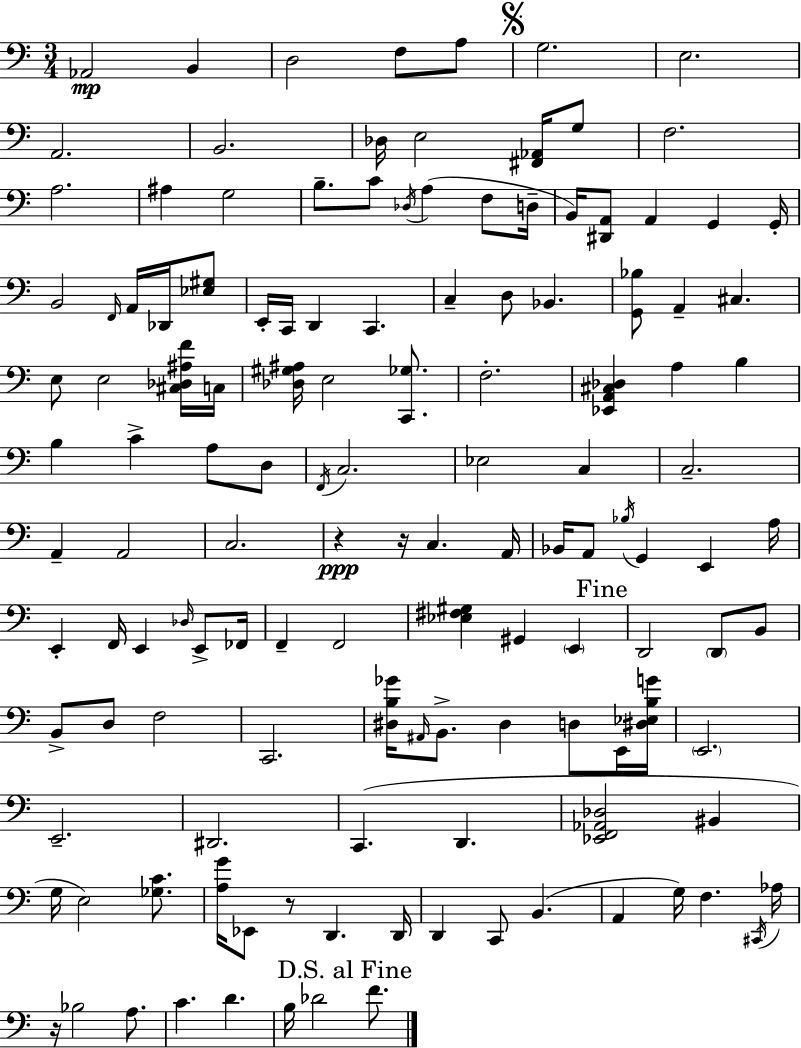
{
  \clef bass
  \numericTimeSignature
  \time 3/4
  \key c \major
  aes,2\mp b,4 | d2 f8 a8 | \mark \markup { \musicglyph "scripts.segno" } g2. | e2. | \break a,2. | b,2. | des16 e2 <fis, aes,>16 g8 | f2. | \break a2. | ais4 g2 | b8.-- c'8 \acciaccatura { des16 }( a4 f8 d16-- | b,16) <dis, a,>8 a,4 g,4 g,16-. | \break b,2 \grace { f,16 } a,16 des,16 <ees gis>8 | e,16-. c,16 d,4 c,4. | c4-- d8 bes,4. | <g, bes>8 a,4-- cis4. | \break e8 e2 <cis des ais f'>16 c16 | <des gis ais>16 e2 <c, ges>8. | f2.-. | <ees, a, cis des>4 a4 b4 | \break b4 c'4-> a8 d8 | \acciaccatura { f,16 } c2. | ees2 c4 | c2.-- | \break a,4-- a,2 | c2. | r4\ppp r16 c4. a,16 | bes,16 a,8 \acciaccatura { bes16 } g,4 e,4 a16 | \break e,4-. f,16 e,4 \grace { des16 } e,8-> fes,16 | f,4-- f,2 | <ees fis gis>4 gis,4 \parenthesize e,4 | \once \override Score.RehearsalMark.break-visibility = #begin-of-line-invisible \once \override Score.RehearsalMark.self-alignment-X = #RIGHT \mark "Fine" d,2 \parenthesize d,8 b,8 | \break b,8-> d8 f2 | c,2. | <dis b ges'>16 \grace { ais,16 } b,8.-> dis4 d8 e,16 <dis ees b g'>16 | \parenthesize e,2. | \break e,2.-- | dis,2. | c,4.( d,4. | <ees, f, aes, des>2 bis,4 | \break g16 e2) <ges c'>8. | <a g'>16 ees,8 r8 d,4. d,16 | d,4 c,8 b,4.( | a,4 g16) f4. \acciaccatura { cis,16 } aes16 | \break r16 bes2 a8. | c'4. d'4. | b16 des'2 f'8. | \once \override Score.RehearsalMark.break-visibility = #begin-of-line-invisible \once \override Score.RehearsalMark.self-alignment-X = #RIGHT \mark "D.S. al Fine" \bar "|."
}